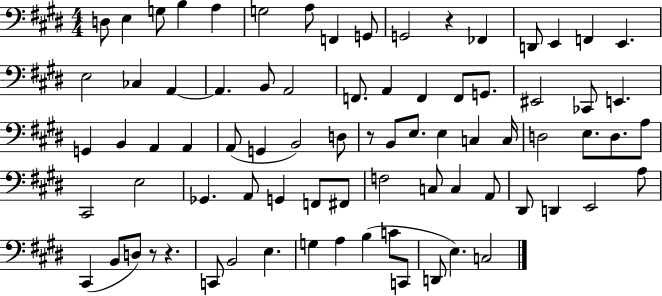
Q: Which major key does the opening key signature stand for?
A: E major